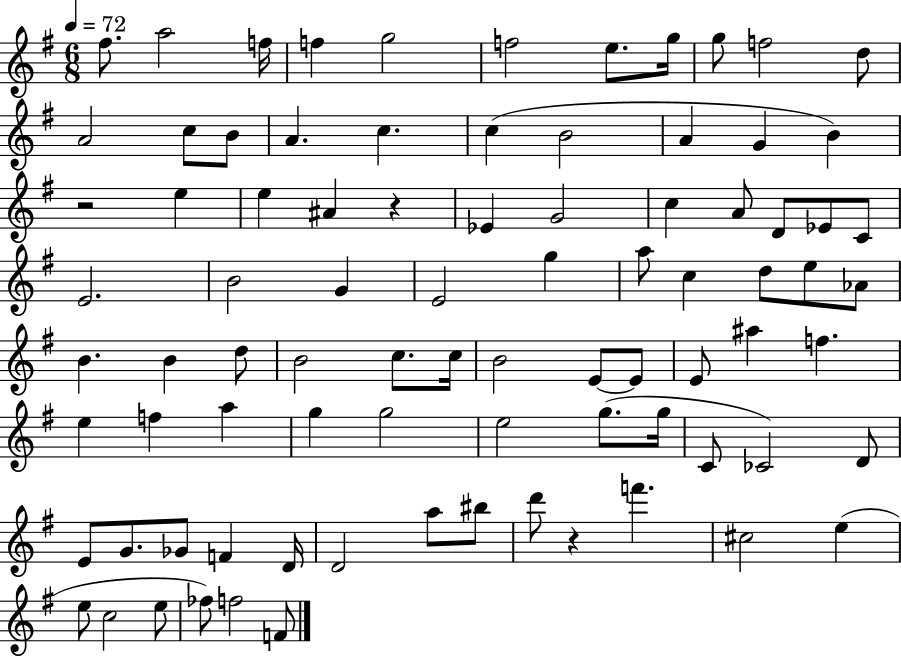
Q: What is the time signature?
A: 6/8